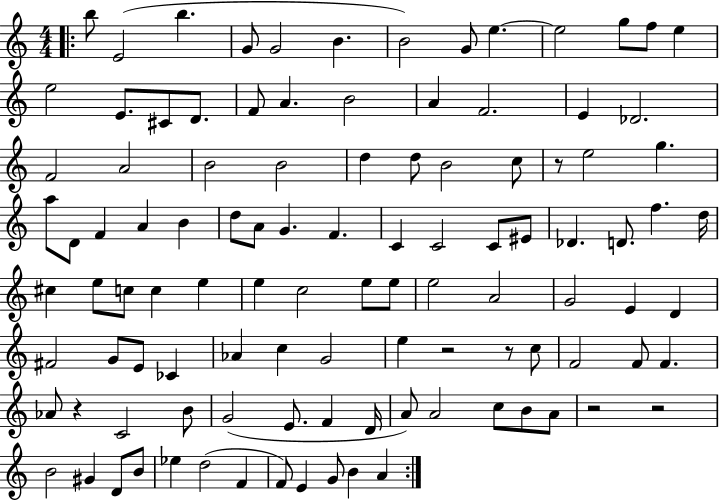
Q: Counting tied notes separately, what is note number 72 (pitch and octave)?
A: G4